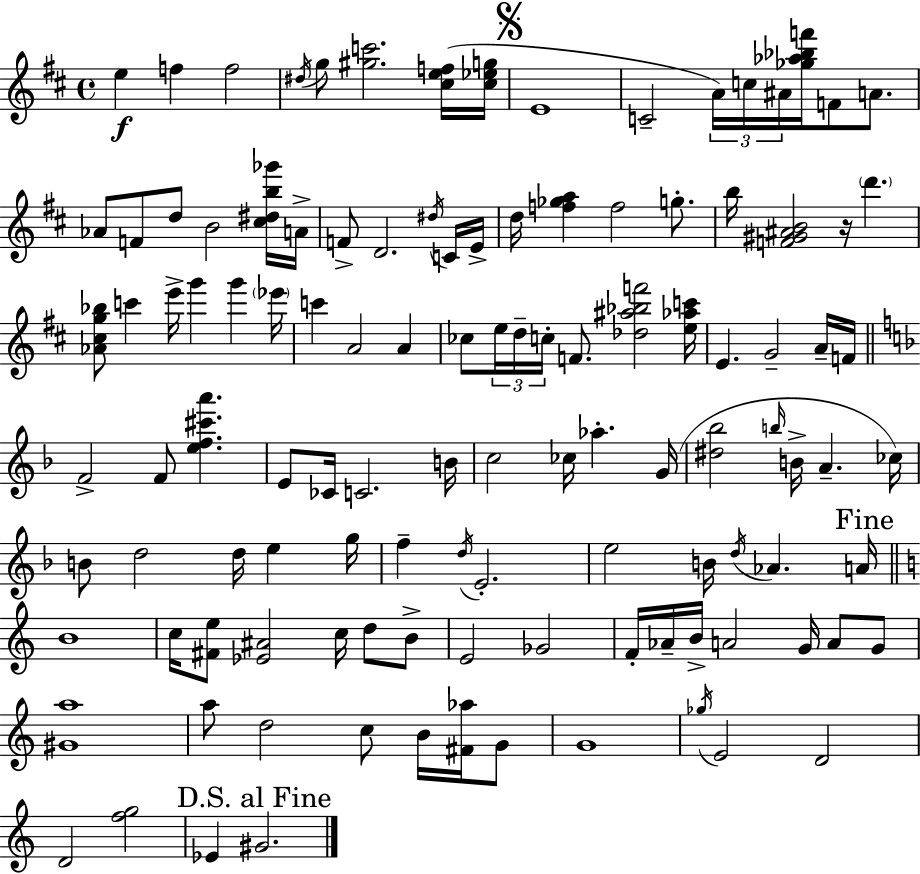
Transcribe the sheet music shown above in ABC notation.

X:1
T:
M:C
L:1/8
K:D
!f!e2 =f2 =f4 | {/^d/2} g [^g=c']6 ([^ce=f]/2 [^c_e=g]/2 !segno!| E8 | !tenuto!=C4 (3A/2) =c/2 ^A/2 [_g_a_b=f']/2 =F =A3/2 |
_A =F d B4 [c^db_g']/2 !accent!=A/2 | !accent!=F D6 {/^d/2} =C/2 !accent!E/2 | d/2 [=f_ga]2 =f4 .=g3/2 | b/2 [=F^G^AB]4 z/2 d'3 |
[_Acg_b] =c'2 !accent!e'/2 g'2 g'2 _e'/2 | =c'2 A4 A2 | _c (3e/2 !tenuto!d/2 .=c/2 =F3/2 [_d^a_b=f']4 [e_a=c']/2 | E3 !tenuto!G4 !tenuto!A/2 =F/2 ||
K:F
!accent!F4 F [ef^c'a']3 | E _C/2 =C6 =B/2 | c4 _c/2 ._a3 (G/2 | [^db]4 {=b/2} !accent!=B/2 !tenuto!A3 _c/2) |
=B d4 d/2 e2 g/2 | !tenuto!f2 {/d/2} .E6 | e4 =B/2 {/d/2} _A3 =A/2 "^Fine"||
K:Am
B8 | c/2 [^Fe] [_E^A]4 c/2 d !accent!B | E4 _G4 | .F/2 !tenuto!_A/2 !accent!B/2 =A4 G/2 =A G |
[^Ga]8 | a d4 c B/2 [^F_a]/2 G | G8 | {/_g/2} E4 D4 |
D4 [fg]4 | _E2 ^G6 "^D.S. al Fine"|]